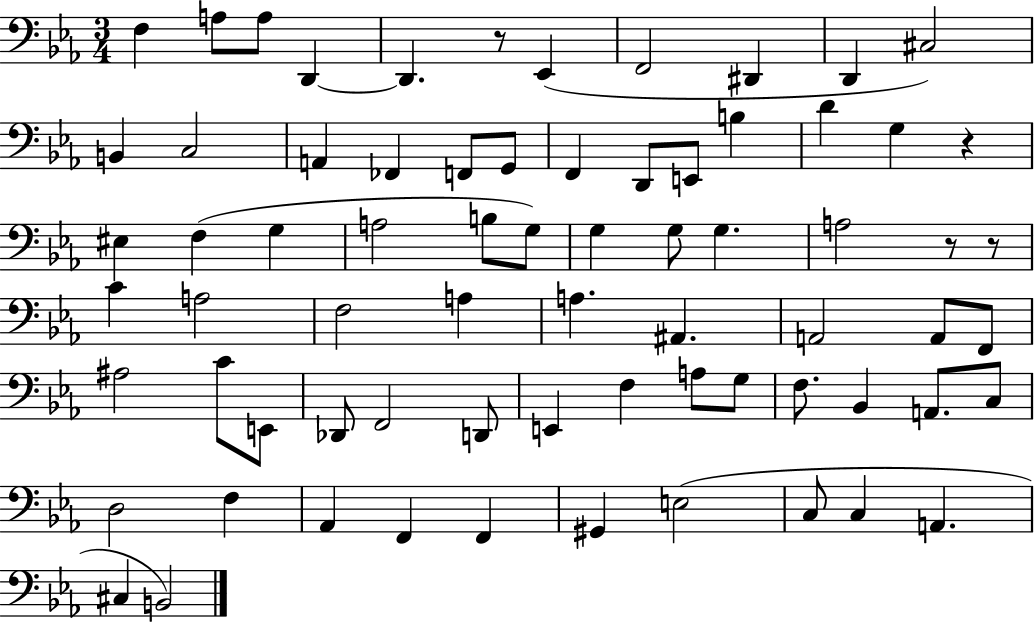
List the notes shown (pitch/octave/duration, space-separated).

F3/q A3/e A3/e D2/q D2/q. R/e Eb2/q F2/h D#2/q D2/q C#3/h B2/q C3/h A2/q Fb2/q F2/e G2/e F2/q D2/e E2/e B3/q D4/q G3/q R/q E#3/q F3/q G3/q A3/h B3/e G3/e G3/q G3/e G3/q. A3/h R/e R/e C4/q A3/h F3/h A3/q A3/q. A#2/q. A2/h A2/e F2/e A#3/h C4/e E2/e Db2/e F2/h D2/e E2/q F3/q A3/e G3/e F3/e. Bb2/q A2/e. C3/e D3/h F3/q Ab2/q F2/q F2/q G#2/q E3/h C3/e C3/q A2/q. C#3/q B2/h